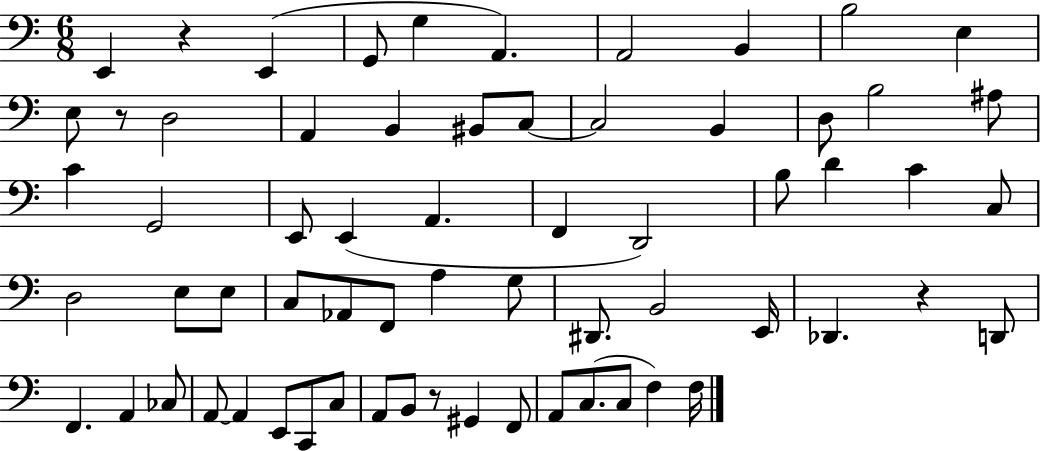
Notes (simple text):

E2/q R/q E2/q G2/e G3/q A2/q. A2/h B2/q B3/h E3/q E3/e R/e D3/h A2/q B2/q B#2/e C3/e C3/h B2/q D3/e B3/h A#3/e C4/q G2/h E2/e E2/q A2/q. F2/q D2/h B3/e D4/q C4/q C3/e D3/h E3/e E3/e C3/e Ab2/e F2/e A3/q G3/e D#2/e. B2/h E2/s Db2/q. R/q D2/e F2/q. A2/q Cb3/e A2/e A2/q E2/e C2/e C3/e A2/e B2/e R/e G#2/q F2/e A2/e C3/e. C3/e F3/q F3/s